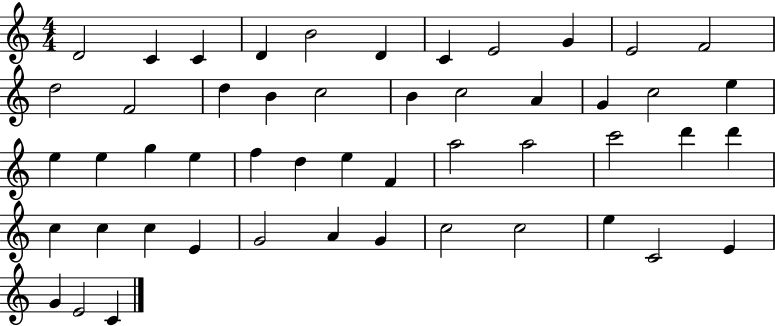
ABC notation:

X:1
T:
M:4/4
L:1/8
K:C
D4 C2 C2 | D2 B4 D2 | C2 E4 G2 | E4 F4 |
d4 F4 | d2 B2 c4 | B2 c4 A2 | G2 c4 e2 |
e2 e2 g2 e2 | f2 d2 e2 F2 | a4 a4 | c'4 d'2 d'2 |
c2 c2 c2 E2 | G4 A2 G2 | c4 c4 | e2 C4 E2 |
G2 E4 C2 |]